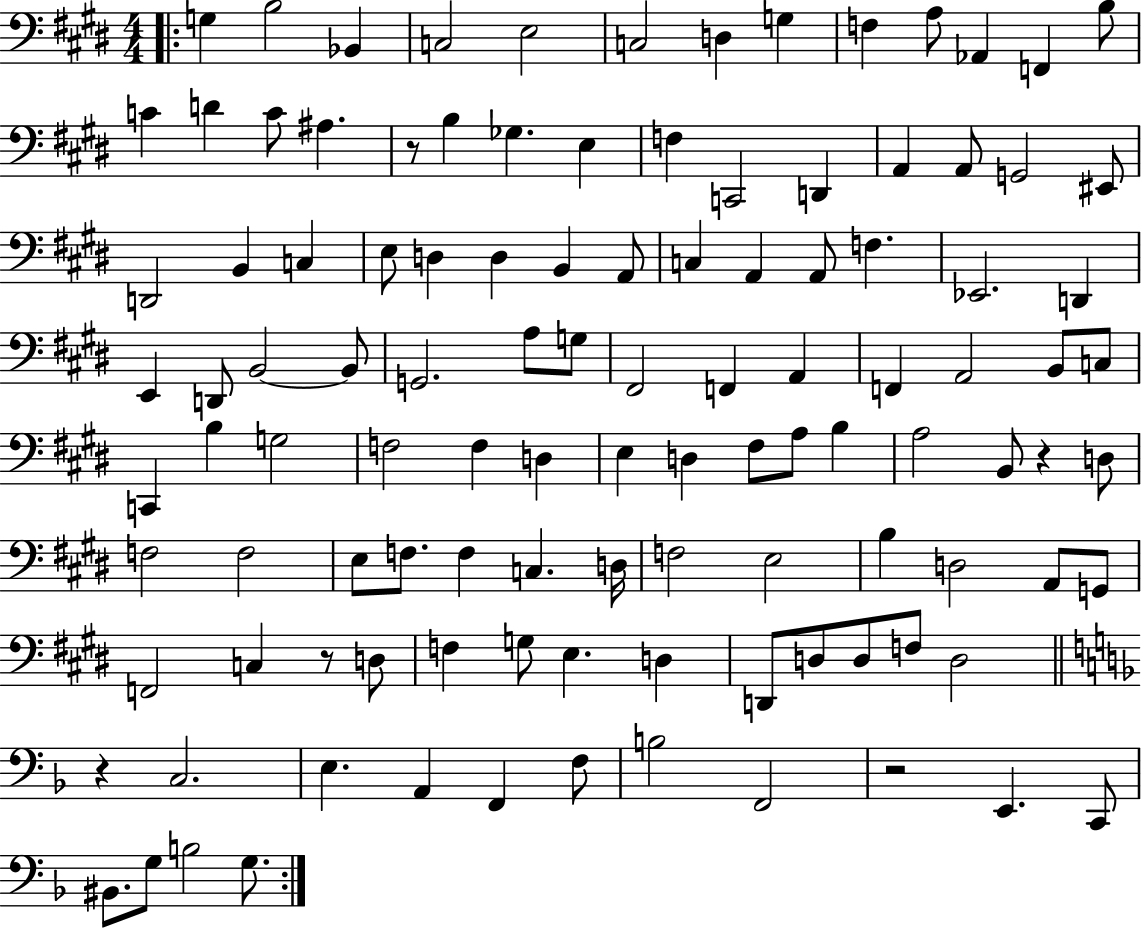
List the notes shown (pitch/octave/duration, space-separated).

G3/q B3/h Bb2/q C3/h E3/h C3/h D3/q G3/q F3/q A3/e Ab2/q F2/q B3/e C4/q D4/q C4/e A#3/q. R/e B3/q Gb3/q. E3/q F3/q C2/h D2/q A2/q A2/e G2/h E#2/e D2/h B2/q C3/q E3/e D3/q D3/q B2/q A2/e C3/q A2/q A2/e F3/q. Eb2/h. D2/q E2/q D2/e B2/h B2/e G2/h. A3/e G3/e F#2/h F2/q A2/q F2/q A2/h B2/e C3/e C2/q B3/q G3/h F3/h F3/q D3/q E3/q D3/q F#3/e A3/e B3/q A3/h B2/e R/q D3/e F3/h F3/h E3/e F3/e. F3/q C3/q. D3/s F3/h E3/h B3/q D3/h A2/e G2/e F2/h C3/q R/e D3/e F3/q G3/e E3/q. D3/q D2/e D3/e D3/e F3/e D3/h R/q C3/h. E3/q. A2/q F2/q F3/e B3/h F2/h R/h E2/q. C2/e B#2/e. G3/e B3/h G3/e.